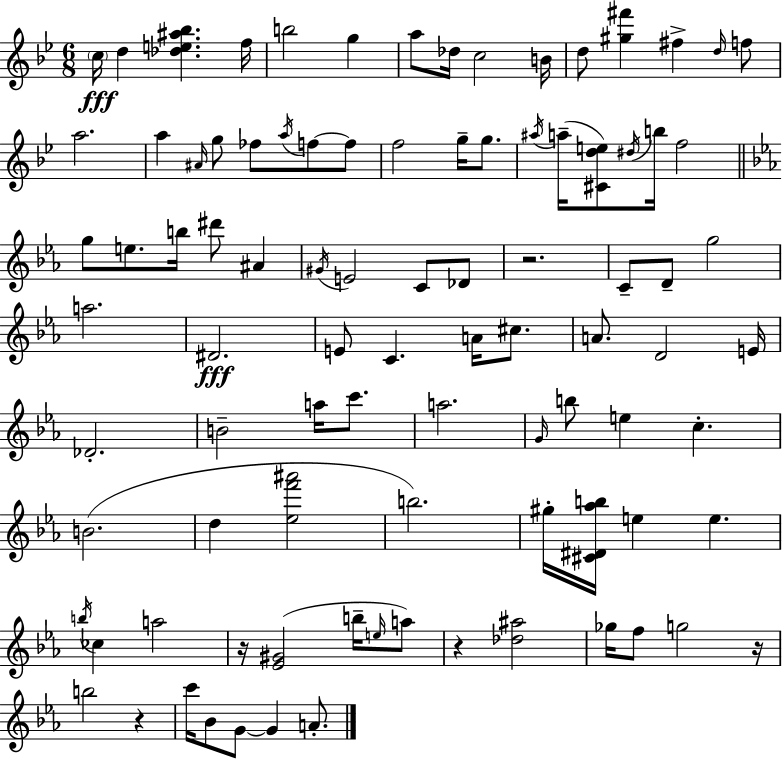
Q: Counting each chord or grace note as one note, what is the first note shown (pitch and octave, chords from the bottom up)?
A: C5